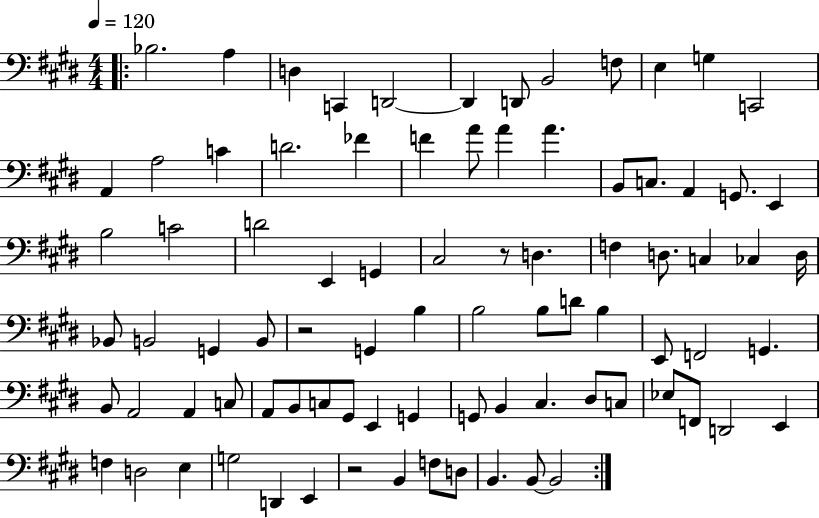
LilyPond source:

{
  \clef bass
  \numericTimeSignature
  \time 4/4
  \key e \major
  \tempo 4 = 120
  \repeat volta 2 { \bar ".|:" bes2. a4 | d4 c,4 d,2~ | d,4 d,8 b,2 f8 | e4 g4 c,2 | \break a,4 a2 c'4 | d'2. fes'4 | f'4 a'8 a'4 a'4. | b,8 c8. a,4 g,8. e,4 | \break b2 c'2 | d'2 e,4 g,4 | cis2 r8 d4. | f4 d8. c4 ces4 d16 | \break bes,8 b,2 g,4 b,8 | r2 g,4 b4 | b2 b8 d'8 b4 | e,8 f,2 g,4. | \break b,8 a,2 a,4 c8 | a,8 b,8 c8 gis,8 e,4 g,4 | g,8 b,4 cis4. dis8 c8 | ees8 f,8 d,2 e,4 | \break f4 d2 e4 | g2 d,4 e,4 | r2 b,4 f8 d8 | b,4. b,8~ b,2 | \break }
}